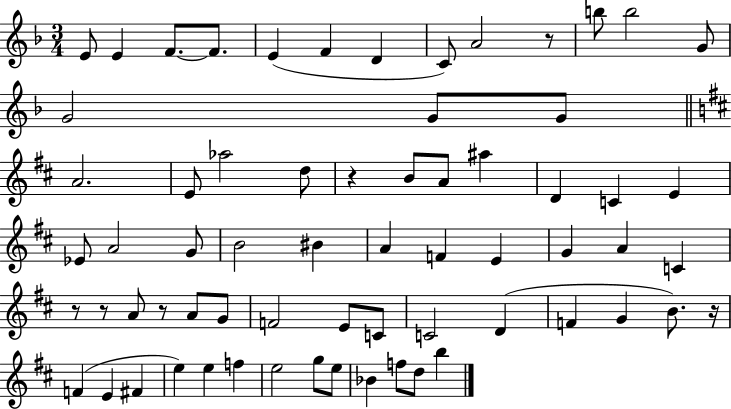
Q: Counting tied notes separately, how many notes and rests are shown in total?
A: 66